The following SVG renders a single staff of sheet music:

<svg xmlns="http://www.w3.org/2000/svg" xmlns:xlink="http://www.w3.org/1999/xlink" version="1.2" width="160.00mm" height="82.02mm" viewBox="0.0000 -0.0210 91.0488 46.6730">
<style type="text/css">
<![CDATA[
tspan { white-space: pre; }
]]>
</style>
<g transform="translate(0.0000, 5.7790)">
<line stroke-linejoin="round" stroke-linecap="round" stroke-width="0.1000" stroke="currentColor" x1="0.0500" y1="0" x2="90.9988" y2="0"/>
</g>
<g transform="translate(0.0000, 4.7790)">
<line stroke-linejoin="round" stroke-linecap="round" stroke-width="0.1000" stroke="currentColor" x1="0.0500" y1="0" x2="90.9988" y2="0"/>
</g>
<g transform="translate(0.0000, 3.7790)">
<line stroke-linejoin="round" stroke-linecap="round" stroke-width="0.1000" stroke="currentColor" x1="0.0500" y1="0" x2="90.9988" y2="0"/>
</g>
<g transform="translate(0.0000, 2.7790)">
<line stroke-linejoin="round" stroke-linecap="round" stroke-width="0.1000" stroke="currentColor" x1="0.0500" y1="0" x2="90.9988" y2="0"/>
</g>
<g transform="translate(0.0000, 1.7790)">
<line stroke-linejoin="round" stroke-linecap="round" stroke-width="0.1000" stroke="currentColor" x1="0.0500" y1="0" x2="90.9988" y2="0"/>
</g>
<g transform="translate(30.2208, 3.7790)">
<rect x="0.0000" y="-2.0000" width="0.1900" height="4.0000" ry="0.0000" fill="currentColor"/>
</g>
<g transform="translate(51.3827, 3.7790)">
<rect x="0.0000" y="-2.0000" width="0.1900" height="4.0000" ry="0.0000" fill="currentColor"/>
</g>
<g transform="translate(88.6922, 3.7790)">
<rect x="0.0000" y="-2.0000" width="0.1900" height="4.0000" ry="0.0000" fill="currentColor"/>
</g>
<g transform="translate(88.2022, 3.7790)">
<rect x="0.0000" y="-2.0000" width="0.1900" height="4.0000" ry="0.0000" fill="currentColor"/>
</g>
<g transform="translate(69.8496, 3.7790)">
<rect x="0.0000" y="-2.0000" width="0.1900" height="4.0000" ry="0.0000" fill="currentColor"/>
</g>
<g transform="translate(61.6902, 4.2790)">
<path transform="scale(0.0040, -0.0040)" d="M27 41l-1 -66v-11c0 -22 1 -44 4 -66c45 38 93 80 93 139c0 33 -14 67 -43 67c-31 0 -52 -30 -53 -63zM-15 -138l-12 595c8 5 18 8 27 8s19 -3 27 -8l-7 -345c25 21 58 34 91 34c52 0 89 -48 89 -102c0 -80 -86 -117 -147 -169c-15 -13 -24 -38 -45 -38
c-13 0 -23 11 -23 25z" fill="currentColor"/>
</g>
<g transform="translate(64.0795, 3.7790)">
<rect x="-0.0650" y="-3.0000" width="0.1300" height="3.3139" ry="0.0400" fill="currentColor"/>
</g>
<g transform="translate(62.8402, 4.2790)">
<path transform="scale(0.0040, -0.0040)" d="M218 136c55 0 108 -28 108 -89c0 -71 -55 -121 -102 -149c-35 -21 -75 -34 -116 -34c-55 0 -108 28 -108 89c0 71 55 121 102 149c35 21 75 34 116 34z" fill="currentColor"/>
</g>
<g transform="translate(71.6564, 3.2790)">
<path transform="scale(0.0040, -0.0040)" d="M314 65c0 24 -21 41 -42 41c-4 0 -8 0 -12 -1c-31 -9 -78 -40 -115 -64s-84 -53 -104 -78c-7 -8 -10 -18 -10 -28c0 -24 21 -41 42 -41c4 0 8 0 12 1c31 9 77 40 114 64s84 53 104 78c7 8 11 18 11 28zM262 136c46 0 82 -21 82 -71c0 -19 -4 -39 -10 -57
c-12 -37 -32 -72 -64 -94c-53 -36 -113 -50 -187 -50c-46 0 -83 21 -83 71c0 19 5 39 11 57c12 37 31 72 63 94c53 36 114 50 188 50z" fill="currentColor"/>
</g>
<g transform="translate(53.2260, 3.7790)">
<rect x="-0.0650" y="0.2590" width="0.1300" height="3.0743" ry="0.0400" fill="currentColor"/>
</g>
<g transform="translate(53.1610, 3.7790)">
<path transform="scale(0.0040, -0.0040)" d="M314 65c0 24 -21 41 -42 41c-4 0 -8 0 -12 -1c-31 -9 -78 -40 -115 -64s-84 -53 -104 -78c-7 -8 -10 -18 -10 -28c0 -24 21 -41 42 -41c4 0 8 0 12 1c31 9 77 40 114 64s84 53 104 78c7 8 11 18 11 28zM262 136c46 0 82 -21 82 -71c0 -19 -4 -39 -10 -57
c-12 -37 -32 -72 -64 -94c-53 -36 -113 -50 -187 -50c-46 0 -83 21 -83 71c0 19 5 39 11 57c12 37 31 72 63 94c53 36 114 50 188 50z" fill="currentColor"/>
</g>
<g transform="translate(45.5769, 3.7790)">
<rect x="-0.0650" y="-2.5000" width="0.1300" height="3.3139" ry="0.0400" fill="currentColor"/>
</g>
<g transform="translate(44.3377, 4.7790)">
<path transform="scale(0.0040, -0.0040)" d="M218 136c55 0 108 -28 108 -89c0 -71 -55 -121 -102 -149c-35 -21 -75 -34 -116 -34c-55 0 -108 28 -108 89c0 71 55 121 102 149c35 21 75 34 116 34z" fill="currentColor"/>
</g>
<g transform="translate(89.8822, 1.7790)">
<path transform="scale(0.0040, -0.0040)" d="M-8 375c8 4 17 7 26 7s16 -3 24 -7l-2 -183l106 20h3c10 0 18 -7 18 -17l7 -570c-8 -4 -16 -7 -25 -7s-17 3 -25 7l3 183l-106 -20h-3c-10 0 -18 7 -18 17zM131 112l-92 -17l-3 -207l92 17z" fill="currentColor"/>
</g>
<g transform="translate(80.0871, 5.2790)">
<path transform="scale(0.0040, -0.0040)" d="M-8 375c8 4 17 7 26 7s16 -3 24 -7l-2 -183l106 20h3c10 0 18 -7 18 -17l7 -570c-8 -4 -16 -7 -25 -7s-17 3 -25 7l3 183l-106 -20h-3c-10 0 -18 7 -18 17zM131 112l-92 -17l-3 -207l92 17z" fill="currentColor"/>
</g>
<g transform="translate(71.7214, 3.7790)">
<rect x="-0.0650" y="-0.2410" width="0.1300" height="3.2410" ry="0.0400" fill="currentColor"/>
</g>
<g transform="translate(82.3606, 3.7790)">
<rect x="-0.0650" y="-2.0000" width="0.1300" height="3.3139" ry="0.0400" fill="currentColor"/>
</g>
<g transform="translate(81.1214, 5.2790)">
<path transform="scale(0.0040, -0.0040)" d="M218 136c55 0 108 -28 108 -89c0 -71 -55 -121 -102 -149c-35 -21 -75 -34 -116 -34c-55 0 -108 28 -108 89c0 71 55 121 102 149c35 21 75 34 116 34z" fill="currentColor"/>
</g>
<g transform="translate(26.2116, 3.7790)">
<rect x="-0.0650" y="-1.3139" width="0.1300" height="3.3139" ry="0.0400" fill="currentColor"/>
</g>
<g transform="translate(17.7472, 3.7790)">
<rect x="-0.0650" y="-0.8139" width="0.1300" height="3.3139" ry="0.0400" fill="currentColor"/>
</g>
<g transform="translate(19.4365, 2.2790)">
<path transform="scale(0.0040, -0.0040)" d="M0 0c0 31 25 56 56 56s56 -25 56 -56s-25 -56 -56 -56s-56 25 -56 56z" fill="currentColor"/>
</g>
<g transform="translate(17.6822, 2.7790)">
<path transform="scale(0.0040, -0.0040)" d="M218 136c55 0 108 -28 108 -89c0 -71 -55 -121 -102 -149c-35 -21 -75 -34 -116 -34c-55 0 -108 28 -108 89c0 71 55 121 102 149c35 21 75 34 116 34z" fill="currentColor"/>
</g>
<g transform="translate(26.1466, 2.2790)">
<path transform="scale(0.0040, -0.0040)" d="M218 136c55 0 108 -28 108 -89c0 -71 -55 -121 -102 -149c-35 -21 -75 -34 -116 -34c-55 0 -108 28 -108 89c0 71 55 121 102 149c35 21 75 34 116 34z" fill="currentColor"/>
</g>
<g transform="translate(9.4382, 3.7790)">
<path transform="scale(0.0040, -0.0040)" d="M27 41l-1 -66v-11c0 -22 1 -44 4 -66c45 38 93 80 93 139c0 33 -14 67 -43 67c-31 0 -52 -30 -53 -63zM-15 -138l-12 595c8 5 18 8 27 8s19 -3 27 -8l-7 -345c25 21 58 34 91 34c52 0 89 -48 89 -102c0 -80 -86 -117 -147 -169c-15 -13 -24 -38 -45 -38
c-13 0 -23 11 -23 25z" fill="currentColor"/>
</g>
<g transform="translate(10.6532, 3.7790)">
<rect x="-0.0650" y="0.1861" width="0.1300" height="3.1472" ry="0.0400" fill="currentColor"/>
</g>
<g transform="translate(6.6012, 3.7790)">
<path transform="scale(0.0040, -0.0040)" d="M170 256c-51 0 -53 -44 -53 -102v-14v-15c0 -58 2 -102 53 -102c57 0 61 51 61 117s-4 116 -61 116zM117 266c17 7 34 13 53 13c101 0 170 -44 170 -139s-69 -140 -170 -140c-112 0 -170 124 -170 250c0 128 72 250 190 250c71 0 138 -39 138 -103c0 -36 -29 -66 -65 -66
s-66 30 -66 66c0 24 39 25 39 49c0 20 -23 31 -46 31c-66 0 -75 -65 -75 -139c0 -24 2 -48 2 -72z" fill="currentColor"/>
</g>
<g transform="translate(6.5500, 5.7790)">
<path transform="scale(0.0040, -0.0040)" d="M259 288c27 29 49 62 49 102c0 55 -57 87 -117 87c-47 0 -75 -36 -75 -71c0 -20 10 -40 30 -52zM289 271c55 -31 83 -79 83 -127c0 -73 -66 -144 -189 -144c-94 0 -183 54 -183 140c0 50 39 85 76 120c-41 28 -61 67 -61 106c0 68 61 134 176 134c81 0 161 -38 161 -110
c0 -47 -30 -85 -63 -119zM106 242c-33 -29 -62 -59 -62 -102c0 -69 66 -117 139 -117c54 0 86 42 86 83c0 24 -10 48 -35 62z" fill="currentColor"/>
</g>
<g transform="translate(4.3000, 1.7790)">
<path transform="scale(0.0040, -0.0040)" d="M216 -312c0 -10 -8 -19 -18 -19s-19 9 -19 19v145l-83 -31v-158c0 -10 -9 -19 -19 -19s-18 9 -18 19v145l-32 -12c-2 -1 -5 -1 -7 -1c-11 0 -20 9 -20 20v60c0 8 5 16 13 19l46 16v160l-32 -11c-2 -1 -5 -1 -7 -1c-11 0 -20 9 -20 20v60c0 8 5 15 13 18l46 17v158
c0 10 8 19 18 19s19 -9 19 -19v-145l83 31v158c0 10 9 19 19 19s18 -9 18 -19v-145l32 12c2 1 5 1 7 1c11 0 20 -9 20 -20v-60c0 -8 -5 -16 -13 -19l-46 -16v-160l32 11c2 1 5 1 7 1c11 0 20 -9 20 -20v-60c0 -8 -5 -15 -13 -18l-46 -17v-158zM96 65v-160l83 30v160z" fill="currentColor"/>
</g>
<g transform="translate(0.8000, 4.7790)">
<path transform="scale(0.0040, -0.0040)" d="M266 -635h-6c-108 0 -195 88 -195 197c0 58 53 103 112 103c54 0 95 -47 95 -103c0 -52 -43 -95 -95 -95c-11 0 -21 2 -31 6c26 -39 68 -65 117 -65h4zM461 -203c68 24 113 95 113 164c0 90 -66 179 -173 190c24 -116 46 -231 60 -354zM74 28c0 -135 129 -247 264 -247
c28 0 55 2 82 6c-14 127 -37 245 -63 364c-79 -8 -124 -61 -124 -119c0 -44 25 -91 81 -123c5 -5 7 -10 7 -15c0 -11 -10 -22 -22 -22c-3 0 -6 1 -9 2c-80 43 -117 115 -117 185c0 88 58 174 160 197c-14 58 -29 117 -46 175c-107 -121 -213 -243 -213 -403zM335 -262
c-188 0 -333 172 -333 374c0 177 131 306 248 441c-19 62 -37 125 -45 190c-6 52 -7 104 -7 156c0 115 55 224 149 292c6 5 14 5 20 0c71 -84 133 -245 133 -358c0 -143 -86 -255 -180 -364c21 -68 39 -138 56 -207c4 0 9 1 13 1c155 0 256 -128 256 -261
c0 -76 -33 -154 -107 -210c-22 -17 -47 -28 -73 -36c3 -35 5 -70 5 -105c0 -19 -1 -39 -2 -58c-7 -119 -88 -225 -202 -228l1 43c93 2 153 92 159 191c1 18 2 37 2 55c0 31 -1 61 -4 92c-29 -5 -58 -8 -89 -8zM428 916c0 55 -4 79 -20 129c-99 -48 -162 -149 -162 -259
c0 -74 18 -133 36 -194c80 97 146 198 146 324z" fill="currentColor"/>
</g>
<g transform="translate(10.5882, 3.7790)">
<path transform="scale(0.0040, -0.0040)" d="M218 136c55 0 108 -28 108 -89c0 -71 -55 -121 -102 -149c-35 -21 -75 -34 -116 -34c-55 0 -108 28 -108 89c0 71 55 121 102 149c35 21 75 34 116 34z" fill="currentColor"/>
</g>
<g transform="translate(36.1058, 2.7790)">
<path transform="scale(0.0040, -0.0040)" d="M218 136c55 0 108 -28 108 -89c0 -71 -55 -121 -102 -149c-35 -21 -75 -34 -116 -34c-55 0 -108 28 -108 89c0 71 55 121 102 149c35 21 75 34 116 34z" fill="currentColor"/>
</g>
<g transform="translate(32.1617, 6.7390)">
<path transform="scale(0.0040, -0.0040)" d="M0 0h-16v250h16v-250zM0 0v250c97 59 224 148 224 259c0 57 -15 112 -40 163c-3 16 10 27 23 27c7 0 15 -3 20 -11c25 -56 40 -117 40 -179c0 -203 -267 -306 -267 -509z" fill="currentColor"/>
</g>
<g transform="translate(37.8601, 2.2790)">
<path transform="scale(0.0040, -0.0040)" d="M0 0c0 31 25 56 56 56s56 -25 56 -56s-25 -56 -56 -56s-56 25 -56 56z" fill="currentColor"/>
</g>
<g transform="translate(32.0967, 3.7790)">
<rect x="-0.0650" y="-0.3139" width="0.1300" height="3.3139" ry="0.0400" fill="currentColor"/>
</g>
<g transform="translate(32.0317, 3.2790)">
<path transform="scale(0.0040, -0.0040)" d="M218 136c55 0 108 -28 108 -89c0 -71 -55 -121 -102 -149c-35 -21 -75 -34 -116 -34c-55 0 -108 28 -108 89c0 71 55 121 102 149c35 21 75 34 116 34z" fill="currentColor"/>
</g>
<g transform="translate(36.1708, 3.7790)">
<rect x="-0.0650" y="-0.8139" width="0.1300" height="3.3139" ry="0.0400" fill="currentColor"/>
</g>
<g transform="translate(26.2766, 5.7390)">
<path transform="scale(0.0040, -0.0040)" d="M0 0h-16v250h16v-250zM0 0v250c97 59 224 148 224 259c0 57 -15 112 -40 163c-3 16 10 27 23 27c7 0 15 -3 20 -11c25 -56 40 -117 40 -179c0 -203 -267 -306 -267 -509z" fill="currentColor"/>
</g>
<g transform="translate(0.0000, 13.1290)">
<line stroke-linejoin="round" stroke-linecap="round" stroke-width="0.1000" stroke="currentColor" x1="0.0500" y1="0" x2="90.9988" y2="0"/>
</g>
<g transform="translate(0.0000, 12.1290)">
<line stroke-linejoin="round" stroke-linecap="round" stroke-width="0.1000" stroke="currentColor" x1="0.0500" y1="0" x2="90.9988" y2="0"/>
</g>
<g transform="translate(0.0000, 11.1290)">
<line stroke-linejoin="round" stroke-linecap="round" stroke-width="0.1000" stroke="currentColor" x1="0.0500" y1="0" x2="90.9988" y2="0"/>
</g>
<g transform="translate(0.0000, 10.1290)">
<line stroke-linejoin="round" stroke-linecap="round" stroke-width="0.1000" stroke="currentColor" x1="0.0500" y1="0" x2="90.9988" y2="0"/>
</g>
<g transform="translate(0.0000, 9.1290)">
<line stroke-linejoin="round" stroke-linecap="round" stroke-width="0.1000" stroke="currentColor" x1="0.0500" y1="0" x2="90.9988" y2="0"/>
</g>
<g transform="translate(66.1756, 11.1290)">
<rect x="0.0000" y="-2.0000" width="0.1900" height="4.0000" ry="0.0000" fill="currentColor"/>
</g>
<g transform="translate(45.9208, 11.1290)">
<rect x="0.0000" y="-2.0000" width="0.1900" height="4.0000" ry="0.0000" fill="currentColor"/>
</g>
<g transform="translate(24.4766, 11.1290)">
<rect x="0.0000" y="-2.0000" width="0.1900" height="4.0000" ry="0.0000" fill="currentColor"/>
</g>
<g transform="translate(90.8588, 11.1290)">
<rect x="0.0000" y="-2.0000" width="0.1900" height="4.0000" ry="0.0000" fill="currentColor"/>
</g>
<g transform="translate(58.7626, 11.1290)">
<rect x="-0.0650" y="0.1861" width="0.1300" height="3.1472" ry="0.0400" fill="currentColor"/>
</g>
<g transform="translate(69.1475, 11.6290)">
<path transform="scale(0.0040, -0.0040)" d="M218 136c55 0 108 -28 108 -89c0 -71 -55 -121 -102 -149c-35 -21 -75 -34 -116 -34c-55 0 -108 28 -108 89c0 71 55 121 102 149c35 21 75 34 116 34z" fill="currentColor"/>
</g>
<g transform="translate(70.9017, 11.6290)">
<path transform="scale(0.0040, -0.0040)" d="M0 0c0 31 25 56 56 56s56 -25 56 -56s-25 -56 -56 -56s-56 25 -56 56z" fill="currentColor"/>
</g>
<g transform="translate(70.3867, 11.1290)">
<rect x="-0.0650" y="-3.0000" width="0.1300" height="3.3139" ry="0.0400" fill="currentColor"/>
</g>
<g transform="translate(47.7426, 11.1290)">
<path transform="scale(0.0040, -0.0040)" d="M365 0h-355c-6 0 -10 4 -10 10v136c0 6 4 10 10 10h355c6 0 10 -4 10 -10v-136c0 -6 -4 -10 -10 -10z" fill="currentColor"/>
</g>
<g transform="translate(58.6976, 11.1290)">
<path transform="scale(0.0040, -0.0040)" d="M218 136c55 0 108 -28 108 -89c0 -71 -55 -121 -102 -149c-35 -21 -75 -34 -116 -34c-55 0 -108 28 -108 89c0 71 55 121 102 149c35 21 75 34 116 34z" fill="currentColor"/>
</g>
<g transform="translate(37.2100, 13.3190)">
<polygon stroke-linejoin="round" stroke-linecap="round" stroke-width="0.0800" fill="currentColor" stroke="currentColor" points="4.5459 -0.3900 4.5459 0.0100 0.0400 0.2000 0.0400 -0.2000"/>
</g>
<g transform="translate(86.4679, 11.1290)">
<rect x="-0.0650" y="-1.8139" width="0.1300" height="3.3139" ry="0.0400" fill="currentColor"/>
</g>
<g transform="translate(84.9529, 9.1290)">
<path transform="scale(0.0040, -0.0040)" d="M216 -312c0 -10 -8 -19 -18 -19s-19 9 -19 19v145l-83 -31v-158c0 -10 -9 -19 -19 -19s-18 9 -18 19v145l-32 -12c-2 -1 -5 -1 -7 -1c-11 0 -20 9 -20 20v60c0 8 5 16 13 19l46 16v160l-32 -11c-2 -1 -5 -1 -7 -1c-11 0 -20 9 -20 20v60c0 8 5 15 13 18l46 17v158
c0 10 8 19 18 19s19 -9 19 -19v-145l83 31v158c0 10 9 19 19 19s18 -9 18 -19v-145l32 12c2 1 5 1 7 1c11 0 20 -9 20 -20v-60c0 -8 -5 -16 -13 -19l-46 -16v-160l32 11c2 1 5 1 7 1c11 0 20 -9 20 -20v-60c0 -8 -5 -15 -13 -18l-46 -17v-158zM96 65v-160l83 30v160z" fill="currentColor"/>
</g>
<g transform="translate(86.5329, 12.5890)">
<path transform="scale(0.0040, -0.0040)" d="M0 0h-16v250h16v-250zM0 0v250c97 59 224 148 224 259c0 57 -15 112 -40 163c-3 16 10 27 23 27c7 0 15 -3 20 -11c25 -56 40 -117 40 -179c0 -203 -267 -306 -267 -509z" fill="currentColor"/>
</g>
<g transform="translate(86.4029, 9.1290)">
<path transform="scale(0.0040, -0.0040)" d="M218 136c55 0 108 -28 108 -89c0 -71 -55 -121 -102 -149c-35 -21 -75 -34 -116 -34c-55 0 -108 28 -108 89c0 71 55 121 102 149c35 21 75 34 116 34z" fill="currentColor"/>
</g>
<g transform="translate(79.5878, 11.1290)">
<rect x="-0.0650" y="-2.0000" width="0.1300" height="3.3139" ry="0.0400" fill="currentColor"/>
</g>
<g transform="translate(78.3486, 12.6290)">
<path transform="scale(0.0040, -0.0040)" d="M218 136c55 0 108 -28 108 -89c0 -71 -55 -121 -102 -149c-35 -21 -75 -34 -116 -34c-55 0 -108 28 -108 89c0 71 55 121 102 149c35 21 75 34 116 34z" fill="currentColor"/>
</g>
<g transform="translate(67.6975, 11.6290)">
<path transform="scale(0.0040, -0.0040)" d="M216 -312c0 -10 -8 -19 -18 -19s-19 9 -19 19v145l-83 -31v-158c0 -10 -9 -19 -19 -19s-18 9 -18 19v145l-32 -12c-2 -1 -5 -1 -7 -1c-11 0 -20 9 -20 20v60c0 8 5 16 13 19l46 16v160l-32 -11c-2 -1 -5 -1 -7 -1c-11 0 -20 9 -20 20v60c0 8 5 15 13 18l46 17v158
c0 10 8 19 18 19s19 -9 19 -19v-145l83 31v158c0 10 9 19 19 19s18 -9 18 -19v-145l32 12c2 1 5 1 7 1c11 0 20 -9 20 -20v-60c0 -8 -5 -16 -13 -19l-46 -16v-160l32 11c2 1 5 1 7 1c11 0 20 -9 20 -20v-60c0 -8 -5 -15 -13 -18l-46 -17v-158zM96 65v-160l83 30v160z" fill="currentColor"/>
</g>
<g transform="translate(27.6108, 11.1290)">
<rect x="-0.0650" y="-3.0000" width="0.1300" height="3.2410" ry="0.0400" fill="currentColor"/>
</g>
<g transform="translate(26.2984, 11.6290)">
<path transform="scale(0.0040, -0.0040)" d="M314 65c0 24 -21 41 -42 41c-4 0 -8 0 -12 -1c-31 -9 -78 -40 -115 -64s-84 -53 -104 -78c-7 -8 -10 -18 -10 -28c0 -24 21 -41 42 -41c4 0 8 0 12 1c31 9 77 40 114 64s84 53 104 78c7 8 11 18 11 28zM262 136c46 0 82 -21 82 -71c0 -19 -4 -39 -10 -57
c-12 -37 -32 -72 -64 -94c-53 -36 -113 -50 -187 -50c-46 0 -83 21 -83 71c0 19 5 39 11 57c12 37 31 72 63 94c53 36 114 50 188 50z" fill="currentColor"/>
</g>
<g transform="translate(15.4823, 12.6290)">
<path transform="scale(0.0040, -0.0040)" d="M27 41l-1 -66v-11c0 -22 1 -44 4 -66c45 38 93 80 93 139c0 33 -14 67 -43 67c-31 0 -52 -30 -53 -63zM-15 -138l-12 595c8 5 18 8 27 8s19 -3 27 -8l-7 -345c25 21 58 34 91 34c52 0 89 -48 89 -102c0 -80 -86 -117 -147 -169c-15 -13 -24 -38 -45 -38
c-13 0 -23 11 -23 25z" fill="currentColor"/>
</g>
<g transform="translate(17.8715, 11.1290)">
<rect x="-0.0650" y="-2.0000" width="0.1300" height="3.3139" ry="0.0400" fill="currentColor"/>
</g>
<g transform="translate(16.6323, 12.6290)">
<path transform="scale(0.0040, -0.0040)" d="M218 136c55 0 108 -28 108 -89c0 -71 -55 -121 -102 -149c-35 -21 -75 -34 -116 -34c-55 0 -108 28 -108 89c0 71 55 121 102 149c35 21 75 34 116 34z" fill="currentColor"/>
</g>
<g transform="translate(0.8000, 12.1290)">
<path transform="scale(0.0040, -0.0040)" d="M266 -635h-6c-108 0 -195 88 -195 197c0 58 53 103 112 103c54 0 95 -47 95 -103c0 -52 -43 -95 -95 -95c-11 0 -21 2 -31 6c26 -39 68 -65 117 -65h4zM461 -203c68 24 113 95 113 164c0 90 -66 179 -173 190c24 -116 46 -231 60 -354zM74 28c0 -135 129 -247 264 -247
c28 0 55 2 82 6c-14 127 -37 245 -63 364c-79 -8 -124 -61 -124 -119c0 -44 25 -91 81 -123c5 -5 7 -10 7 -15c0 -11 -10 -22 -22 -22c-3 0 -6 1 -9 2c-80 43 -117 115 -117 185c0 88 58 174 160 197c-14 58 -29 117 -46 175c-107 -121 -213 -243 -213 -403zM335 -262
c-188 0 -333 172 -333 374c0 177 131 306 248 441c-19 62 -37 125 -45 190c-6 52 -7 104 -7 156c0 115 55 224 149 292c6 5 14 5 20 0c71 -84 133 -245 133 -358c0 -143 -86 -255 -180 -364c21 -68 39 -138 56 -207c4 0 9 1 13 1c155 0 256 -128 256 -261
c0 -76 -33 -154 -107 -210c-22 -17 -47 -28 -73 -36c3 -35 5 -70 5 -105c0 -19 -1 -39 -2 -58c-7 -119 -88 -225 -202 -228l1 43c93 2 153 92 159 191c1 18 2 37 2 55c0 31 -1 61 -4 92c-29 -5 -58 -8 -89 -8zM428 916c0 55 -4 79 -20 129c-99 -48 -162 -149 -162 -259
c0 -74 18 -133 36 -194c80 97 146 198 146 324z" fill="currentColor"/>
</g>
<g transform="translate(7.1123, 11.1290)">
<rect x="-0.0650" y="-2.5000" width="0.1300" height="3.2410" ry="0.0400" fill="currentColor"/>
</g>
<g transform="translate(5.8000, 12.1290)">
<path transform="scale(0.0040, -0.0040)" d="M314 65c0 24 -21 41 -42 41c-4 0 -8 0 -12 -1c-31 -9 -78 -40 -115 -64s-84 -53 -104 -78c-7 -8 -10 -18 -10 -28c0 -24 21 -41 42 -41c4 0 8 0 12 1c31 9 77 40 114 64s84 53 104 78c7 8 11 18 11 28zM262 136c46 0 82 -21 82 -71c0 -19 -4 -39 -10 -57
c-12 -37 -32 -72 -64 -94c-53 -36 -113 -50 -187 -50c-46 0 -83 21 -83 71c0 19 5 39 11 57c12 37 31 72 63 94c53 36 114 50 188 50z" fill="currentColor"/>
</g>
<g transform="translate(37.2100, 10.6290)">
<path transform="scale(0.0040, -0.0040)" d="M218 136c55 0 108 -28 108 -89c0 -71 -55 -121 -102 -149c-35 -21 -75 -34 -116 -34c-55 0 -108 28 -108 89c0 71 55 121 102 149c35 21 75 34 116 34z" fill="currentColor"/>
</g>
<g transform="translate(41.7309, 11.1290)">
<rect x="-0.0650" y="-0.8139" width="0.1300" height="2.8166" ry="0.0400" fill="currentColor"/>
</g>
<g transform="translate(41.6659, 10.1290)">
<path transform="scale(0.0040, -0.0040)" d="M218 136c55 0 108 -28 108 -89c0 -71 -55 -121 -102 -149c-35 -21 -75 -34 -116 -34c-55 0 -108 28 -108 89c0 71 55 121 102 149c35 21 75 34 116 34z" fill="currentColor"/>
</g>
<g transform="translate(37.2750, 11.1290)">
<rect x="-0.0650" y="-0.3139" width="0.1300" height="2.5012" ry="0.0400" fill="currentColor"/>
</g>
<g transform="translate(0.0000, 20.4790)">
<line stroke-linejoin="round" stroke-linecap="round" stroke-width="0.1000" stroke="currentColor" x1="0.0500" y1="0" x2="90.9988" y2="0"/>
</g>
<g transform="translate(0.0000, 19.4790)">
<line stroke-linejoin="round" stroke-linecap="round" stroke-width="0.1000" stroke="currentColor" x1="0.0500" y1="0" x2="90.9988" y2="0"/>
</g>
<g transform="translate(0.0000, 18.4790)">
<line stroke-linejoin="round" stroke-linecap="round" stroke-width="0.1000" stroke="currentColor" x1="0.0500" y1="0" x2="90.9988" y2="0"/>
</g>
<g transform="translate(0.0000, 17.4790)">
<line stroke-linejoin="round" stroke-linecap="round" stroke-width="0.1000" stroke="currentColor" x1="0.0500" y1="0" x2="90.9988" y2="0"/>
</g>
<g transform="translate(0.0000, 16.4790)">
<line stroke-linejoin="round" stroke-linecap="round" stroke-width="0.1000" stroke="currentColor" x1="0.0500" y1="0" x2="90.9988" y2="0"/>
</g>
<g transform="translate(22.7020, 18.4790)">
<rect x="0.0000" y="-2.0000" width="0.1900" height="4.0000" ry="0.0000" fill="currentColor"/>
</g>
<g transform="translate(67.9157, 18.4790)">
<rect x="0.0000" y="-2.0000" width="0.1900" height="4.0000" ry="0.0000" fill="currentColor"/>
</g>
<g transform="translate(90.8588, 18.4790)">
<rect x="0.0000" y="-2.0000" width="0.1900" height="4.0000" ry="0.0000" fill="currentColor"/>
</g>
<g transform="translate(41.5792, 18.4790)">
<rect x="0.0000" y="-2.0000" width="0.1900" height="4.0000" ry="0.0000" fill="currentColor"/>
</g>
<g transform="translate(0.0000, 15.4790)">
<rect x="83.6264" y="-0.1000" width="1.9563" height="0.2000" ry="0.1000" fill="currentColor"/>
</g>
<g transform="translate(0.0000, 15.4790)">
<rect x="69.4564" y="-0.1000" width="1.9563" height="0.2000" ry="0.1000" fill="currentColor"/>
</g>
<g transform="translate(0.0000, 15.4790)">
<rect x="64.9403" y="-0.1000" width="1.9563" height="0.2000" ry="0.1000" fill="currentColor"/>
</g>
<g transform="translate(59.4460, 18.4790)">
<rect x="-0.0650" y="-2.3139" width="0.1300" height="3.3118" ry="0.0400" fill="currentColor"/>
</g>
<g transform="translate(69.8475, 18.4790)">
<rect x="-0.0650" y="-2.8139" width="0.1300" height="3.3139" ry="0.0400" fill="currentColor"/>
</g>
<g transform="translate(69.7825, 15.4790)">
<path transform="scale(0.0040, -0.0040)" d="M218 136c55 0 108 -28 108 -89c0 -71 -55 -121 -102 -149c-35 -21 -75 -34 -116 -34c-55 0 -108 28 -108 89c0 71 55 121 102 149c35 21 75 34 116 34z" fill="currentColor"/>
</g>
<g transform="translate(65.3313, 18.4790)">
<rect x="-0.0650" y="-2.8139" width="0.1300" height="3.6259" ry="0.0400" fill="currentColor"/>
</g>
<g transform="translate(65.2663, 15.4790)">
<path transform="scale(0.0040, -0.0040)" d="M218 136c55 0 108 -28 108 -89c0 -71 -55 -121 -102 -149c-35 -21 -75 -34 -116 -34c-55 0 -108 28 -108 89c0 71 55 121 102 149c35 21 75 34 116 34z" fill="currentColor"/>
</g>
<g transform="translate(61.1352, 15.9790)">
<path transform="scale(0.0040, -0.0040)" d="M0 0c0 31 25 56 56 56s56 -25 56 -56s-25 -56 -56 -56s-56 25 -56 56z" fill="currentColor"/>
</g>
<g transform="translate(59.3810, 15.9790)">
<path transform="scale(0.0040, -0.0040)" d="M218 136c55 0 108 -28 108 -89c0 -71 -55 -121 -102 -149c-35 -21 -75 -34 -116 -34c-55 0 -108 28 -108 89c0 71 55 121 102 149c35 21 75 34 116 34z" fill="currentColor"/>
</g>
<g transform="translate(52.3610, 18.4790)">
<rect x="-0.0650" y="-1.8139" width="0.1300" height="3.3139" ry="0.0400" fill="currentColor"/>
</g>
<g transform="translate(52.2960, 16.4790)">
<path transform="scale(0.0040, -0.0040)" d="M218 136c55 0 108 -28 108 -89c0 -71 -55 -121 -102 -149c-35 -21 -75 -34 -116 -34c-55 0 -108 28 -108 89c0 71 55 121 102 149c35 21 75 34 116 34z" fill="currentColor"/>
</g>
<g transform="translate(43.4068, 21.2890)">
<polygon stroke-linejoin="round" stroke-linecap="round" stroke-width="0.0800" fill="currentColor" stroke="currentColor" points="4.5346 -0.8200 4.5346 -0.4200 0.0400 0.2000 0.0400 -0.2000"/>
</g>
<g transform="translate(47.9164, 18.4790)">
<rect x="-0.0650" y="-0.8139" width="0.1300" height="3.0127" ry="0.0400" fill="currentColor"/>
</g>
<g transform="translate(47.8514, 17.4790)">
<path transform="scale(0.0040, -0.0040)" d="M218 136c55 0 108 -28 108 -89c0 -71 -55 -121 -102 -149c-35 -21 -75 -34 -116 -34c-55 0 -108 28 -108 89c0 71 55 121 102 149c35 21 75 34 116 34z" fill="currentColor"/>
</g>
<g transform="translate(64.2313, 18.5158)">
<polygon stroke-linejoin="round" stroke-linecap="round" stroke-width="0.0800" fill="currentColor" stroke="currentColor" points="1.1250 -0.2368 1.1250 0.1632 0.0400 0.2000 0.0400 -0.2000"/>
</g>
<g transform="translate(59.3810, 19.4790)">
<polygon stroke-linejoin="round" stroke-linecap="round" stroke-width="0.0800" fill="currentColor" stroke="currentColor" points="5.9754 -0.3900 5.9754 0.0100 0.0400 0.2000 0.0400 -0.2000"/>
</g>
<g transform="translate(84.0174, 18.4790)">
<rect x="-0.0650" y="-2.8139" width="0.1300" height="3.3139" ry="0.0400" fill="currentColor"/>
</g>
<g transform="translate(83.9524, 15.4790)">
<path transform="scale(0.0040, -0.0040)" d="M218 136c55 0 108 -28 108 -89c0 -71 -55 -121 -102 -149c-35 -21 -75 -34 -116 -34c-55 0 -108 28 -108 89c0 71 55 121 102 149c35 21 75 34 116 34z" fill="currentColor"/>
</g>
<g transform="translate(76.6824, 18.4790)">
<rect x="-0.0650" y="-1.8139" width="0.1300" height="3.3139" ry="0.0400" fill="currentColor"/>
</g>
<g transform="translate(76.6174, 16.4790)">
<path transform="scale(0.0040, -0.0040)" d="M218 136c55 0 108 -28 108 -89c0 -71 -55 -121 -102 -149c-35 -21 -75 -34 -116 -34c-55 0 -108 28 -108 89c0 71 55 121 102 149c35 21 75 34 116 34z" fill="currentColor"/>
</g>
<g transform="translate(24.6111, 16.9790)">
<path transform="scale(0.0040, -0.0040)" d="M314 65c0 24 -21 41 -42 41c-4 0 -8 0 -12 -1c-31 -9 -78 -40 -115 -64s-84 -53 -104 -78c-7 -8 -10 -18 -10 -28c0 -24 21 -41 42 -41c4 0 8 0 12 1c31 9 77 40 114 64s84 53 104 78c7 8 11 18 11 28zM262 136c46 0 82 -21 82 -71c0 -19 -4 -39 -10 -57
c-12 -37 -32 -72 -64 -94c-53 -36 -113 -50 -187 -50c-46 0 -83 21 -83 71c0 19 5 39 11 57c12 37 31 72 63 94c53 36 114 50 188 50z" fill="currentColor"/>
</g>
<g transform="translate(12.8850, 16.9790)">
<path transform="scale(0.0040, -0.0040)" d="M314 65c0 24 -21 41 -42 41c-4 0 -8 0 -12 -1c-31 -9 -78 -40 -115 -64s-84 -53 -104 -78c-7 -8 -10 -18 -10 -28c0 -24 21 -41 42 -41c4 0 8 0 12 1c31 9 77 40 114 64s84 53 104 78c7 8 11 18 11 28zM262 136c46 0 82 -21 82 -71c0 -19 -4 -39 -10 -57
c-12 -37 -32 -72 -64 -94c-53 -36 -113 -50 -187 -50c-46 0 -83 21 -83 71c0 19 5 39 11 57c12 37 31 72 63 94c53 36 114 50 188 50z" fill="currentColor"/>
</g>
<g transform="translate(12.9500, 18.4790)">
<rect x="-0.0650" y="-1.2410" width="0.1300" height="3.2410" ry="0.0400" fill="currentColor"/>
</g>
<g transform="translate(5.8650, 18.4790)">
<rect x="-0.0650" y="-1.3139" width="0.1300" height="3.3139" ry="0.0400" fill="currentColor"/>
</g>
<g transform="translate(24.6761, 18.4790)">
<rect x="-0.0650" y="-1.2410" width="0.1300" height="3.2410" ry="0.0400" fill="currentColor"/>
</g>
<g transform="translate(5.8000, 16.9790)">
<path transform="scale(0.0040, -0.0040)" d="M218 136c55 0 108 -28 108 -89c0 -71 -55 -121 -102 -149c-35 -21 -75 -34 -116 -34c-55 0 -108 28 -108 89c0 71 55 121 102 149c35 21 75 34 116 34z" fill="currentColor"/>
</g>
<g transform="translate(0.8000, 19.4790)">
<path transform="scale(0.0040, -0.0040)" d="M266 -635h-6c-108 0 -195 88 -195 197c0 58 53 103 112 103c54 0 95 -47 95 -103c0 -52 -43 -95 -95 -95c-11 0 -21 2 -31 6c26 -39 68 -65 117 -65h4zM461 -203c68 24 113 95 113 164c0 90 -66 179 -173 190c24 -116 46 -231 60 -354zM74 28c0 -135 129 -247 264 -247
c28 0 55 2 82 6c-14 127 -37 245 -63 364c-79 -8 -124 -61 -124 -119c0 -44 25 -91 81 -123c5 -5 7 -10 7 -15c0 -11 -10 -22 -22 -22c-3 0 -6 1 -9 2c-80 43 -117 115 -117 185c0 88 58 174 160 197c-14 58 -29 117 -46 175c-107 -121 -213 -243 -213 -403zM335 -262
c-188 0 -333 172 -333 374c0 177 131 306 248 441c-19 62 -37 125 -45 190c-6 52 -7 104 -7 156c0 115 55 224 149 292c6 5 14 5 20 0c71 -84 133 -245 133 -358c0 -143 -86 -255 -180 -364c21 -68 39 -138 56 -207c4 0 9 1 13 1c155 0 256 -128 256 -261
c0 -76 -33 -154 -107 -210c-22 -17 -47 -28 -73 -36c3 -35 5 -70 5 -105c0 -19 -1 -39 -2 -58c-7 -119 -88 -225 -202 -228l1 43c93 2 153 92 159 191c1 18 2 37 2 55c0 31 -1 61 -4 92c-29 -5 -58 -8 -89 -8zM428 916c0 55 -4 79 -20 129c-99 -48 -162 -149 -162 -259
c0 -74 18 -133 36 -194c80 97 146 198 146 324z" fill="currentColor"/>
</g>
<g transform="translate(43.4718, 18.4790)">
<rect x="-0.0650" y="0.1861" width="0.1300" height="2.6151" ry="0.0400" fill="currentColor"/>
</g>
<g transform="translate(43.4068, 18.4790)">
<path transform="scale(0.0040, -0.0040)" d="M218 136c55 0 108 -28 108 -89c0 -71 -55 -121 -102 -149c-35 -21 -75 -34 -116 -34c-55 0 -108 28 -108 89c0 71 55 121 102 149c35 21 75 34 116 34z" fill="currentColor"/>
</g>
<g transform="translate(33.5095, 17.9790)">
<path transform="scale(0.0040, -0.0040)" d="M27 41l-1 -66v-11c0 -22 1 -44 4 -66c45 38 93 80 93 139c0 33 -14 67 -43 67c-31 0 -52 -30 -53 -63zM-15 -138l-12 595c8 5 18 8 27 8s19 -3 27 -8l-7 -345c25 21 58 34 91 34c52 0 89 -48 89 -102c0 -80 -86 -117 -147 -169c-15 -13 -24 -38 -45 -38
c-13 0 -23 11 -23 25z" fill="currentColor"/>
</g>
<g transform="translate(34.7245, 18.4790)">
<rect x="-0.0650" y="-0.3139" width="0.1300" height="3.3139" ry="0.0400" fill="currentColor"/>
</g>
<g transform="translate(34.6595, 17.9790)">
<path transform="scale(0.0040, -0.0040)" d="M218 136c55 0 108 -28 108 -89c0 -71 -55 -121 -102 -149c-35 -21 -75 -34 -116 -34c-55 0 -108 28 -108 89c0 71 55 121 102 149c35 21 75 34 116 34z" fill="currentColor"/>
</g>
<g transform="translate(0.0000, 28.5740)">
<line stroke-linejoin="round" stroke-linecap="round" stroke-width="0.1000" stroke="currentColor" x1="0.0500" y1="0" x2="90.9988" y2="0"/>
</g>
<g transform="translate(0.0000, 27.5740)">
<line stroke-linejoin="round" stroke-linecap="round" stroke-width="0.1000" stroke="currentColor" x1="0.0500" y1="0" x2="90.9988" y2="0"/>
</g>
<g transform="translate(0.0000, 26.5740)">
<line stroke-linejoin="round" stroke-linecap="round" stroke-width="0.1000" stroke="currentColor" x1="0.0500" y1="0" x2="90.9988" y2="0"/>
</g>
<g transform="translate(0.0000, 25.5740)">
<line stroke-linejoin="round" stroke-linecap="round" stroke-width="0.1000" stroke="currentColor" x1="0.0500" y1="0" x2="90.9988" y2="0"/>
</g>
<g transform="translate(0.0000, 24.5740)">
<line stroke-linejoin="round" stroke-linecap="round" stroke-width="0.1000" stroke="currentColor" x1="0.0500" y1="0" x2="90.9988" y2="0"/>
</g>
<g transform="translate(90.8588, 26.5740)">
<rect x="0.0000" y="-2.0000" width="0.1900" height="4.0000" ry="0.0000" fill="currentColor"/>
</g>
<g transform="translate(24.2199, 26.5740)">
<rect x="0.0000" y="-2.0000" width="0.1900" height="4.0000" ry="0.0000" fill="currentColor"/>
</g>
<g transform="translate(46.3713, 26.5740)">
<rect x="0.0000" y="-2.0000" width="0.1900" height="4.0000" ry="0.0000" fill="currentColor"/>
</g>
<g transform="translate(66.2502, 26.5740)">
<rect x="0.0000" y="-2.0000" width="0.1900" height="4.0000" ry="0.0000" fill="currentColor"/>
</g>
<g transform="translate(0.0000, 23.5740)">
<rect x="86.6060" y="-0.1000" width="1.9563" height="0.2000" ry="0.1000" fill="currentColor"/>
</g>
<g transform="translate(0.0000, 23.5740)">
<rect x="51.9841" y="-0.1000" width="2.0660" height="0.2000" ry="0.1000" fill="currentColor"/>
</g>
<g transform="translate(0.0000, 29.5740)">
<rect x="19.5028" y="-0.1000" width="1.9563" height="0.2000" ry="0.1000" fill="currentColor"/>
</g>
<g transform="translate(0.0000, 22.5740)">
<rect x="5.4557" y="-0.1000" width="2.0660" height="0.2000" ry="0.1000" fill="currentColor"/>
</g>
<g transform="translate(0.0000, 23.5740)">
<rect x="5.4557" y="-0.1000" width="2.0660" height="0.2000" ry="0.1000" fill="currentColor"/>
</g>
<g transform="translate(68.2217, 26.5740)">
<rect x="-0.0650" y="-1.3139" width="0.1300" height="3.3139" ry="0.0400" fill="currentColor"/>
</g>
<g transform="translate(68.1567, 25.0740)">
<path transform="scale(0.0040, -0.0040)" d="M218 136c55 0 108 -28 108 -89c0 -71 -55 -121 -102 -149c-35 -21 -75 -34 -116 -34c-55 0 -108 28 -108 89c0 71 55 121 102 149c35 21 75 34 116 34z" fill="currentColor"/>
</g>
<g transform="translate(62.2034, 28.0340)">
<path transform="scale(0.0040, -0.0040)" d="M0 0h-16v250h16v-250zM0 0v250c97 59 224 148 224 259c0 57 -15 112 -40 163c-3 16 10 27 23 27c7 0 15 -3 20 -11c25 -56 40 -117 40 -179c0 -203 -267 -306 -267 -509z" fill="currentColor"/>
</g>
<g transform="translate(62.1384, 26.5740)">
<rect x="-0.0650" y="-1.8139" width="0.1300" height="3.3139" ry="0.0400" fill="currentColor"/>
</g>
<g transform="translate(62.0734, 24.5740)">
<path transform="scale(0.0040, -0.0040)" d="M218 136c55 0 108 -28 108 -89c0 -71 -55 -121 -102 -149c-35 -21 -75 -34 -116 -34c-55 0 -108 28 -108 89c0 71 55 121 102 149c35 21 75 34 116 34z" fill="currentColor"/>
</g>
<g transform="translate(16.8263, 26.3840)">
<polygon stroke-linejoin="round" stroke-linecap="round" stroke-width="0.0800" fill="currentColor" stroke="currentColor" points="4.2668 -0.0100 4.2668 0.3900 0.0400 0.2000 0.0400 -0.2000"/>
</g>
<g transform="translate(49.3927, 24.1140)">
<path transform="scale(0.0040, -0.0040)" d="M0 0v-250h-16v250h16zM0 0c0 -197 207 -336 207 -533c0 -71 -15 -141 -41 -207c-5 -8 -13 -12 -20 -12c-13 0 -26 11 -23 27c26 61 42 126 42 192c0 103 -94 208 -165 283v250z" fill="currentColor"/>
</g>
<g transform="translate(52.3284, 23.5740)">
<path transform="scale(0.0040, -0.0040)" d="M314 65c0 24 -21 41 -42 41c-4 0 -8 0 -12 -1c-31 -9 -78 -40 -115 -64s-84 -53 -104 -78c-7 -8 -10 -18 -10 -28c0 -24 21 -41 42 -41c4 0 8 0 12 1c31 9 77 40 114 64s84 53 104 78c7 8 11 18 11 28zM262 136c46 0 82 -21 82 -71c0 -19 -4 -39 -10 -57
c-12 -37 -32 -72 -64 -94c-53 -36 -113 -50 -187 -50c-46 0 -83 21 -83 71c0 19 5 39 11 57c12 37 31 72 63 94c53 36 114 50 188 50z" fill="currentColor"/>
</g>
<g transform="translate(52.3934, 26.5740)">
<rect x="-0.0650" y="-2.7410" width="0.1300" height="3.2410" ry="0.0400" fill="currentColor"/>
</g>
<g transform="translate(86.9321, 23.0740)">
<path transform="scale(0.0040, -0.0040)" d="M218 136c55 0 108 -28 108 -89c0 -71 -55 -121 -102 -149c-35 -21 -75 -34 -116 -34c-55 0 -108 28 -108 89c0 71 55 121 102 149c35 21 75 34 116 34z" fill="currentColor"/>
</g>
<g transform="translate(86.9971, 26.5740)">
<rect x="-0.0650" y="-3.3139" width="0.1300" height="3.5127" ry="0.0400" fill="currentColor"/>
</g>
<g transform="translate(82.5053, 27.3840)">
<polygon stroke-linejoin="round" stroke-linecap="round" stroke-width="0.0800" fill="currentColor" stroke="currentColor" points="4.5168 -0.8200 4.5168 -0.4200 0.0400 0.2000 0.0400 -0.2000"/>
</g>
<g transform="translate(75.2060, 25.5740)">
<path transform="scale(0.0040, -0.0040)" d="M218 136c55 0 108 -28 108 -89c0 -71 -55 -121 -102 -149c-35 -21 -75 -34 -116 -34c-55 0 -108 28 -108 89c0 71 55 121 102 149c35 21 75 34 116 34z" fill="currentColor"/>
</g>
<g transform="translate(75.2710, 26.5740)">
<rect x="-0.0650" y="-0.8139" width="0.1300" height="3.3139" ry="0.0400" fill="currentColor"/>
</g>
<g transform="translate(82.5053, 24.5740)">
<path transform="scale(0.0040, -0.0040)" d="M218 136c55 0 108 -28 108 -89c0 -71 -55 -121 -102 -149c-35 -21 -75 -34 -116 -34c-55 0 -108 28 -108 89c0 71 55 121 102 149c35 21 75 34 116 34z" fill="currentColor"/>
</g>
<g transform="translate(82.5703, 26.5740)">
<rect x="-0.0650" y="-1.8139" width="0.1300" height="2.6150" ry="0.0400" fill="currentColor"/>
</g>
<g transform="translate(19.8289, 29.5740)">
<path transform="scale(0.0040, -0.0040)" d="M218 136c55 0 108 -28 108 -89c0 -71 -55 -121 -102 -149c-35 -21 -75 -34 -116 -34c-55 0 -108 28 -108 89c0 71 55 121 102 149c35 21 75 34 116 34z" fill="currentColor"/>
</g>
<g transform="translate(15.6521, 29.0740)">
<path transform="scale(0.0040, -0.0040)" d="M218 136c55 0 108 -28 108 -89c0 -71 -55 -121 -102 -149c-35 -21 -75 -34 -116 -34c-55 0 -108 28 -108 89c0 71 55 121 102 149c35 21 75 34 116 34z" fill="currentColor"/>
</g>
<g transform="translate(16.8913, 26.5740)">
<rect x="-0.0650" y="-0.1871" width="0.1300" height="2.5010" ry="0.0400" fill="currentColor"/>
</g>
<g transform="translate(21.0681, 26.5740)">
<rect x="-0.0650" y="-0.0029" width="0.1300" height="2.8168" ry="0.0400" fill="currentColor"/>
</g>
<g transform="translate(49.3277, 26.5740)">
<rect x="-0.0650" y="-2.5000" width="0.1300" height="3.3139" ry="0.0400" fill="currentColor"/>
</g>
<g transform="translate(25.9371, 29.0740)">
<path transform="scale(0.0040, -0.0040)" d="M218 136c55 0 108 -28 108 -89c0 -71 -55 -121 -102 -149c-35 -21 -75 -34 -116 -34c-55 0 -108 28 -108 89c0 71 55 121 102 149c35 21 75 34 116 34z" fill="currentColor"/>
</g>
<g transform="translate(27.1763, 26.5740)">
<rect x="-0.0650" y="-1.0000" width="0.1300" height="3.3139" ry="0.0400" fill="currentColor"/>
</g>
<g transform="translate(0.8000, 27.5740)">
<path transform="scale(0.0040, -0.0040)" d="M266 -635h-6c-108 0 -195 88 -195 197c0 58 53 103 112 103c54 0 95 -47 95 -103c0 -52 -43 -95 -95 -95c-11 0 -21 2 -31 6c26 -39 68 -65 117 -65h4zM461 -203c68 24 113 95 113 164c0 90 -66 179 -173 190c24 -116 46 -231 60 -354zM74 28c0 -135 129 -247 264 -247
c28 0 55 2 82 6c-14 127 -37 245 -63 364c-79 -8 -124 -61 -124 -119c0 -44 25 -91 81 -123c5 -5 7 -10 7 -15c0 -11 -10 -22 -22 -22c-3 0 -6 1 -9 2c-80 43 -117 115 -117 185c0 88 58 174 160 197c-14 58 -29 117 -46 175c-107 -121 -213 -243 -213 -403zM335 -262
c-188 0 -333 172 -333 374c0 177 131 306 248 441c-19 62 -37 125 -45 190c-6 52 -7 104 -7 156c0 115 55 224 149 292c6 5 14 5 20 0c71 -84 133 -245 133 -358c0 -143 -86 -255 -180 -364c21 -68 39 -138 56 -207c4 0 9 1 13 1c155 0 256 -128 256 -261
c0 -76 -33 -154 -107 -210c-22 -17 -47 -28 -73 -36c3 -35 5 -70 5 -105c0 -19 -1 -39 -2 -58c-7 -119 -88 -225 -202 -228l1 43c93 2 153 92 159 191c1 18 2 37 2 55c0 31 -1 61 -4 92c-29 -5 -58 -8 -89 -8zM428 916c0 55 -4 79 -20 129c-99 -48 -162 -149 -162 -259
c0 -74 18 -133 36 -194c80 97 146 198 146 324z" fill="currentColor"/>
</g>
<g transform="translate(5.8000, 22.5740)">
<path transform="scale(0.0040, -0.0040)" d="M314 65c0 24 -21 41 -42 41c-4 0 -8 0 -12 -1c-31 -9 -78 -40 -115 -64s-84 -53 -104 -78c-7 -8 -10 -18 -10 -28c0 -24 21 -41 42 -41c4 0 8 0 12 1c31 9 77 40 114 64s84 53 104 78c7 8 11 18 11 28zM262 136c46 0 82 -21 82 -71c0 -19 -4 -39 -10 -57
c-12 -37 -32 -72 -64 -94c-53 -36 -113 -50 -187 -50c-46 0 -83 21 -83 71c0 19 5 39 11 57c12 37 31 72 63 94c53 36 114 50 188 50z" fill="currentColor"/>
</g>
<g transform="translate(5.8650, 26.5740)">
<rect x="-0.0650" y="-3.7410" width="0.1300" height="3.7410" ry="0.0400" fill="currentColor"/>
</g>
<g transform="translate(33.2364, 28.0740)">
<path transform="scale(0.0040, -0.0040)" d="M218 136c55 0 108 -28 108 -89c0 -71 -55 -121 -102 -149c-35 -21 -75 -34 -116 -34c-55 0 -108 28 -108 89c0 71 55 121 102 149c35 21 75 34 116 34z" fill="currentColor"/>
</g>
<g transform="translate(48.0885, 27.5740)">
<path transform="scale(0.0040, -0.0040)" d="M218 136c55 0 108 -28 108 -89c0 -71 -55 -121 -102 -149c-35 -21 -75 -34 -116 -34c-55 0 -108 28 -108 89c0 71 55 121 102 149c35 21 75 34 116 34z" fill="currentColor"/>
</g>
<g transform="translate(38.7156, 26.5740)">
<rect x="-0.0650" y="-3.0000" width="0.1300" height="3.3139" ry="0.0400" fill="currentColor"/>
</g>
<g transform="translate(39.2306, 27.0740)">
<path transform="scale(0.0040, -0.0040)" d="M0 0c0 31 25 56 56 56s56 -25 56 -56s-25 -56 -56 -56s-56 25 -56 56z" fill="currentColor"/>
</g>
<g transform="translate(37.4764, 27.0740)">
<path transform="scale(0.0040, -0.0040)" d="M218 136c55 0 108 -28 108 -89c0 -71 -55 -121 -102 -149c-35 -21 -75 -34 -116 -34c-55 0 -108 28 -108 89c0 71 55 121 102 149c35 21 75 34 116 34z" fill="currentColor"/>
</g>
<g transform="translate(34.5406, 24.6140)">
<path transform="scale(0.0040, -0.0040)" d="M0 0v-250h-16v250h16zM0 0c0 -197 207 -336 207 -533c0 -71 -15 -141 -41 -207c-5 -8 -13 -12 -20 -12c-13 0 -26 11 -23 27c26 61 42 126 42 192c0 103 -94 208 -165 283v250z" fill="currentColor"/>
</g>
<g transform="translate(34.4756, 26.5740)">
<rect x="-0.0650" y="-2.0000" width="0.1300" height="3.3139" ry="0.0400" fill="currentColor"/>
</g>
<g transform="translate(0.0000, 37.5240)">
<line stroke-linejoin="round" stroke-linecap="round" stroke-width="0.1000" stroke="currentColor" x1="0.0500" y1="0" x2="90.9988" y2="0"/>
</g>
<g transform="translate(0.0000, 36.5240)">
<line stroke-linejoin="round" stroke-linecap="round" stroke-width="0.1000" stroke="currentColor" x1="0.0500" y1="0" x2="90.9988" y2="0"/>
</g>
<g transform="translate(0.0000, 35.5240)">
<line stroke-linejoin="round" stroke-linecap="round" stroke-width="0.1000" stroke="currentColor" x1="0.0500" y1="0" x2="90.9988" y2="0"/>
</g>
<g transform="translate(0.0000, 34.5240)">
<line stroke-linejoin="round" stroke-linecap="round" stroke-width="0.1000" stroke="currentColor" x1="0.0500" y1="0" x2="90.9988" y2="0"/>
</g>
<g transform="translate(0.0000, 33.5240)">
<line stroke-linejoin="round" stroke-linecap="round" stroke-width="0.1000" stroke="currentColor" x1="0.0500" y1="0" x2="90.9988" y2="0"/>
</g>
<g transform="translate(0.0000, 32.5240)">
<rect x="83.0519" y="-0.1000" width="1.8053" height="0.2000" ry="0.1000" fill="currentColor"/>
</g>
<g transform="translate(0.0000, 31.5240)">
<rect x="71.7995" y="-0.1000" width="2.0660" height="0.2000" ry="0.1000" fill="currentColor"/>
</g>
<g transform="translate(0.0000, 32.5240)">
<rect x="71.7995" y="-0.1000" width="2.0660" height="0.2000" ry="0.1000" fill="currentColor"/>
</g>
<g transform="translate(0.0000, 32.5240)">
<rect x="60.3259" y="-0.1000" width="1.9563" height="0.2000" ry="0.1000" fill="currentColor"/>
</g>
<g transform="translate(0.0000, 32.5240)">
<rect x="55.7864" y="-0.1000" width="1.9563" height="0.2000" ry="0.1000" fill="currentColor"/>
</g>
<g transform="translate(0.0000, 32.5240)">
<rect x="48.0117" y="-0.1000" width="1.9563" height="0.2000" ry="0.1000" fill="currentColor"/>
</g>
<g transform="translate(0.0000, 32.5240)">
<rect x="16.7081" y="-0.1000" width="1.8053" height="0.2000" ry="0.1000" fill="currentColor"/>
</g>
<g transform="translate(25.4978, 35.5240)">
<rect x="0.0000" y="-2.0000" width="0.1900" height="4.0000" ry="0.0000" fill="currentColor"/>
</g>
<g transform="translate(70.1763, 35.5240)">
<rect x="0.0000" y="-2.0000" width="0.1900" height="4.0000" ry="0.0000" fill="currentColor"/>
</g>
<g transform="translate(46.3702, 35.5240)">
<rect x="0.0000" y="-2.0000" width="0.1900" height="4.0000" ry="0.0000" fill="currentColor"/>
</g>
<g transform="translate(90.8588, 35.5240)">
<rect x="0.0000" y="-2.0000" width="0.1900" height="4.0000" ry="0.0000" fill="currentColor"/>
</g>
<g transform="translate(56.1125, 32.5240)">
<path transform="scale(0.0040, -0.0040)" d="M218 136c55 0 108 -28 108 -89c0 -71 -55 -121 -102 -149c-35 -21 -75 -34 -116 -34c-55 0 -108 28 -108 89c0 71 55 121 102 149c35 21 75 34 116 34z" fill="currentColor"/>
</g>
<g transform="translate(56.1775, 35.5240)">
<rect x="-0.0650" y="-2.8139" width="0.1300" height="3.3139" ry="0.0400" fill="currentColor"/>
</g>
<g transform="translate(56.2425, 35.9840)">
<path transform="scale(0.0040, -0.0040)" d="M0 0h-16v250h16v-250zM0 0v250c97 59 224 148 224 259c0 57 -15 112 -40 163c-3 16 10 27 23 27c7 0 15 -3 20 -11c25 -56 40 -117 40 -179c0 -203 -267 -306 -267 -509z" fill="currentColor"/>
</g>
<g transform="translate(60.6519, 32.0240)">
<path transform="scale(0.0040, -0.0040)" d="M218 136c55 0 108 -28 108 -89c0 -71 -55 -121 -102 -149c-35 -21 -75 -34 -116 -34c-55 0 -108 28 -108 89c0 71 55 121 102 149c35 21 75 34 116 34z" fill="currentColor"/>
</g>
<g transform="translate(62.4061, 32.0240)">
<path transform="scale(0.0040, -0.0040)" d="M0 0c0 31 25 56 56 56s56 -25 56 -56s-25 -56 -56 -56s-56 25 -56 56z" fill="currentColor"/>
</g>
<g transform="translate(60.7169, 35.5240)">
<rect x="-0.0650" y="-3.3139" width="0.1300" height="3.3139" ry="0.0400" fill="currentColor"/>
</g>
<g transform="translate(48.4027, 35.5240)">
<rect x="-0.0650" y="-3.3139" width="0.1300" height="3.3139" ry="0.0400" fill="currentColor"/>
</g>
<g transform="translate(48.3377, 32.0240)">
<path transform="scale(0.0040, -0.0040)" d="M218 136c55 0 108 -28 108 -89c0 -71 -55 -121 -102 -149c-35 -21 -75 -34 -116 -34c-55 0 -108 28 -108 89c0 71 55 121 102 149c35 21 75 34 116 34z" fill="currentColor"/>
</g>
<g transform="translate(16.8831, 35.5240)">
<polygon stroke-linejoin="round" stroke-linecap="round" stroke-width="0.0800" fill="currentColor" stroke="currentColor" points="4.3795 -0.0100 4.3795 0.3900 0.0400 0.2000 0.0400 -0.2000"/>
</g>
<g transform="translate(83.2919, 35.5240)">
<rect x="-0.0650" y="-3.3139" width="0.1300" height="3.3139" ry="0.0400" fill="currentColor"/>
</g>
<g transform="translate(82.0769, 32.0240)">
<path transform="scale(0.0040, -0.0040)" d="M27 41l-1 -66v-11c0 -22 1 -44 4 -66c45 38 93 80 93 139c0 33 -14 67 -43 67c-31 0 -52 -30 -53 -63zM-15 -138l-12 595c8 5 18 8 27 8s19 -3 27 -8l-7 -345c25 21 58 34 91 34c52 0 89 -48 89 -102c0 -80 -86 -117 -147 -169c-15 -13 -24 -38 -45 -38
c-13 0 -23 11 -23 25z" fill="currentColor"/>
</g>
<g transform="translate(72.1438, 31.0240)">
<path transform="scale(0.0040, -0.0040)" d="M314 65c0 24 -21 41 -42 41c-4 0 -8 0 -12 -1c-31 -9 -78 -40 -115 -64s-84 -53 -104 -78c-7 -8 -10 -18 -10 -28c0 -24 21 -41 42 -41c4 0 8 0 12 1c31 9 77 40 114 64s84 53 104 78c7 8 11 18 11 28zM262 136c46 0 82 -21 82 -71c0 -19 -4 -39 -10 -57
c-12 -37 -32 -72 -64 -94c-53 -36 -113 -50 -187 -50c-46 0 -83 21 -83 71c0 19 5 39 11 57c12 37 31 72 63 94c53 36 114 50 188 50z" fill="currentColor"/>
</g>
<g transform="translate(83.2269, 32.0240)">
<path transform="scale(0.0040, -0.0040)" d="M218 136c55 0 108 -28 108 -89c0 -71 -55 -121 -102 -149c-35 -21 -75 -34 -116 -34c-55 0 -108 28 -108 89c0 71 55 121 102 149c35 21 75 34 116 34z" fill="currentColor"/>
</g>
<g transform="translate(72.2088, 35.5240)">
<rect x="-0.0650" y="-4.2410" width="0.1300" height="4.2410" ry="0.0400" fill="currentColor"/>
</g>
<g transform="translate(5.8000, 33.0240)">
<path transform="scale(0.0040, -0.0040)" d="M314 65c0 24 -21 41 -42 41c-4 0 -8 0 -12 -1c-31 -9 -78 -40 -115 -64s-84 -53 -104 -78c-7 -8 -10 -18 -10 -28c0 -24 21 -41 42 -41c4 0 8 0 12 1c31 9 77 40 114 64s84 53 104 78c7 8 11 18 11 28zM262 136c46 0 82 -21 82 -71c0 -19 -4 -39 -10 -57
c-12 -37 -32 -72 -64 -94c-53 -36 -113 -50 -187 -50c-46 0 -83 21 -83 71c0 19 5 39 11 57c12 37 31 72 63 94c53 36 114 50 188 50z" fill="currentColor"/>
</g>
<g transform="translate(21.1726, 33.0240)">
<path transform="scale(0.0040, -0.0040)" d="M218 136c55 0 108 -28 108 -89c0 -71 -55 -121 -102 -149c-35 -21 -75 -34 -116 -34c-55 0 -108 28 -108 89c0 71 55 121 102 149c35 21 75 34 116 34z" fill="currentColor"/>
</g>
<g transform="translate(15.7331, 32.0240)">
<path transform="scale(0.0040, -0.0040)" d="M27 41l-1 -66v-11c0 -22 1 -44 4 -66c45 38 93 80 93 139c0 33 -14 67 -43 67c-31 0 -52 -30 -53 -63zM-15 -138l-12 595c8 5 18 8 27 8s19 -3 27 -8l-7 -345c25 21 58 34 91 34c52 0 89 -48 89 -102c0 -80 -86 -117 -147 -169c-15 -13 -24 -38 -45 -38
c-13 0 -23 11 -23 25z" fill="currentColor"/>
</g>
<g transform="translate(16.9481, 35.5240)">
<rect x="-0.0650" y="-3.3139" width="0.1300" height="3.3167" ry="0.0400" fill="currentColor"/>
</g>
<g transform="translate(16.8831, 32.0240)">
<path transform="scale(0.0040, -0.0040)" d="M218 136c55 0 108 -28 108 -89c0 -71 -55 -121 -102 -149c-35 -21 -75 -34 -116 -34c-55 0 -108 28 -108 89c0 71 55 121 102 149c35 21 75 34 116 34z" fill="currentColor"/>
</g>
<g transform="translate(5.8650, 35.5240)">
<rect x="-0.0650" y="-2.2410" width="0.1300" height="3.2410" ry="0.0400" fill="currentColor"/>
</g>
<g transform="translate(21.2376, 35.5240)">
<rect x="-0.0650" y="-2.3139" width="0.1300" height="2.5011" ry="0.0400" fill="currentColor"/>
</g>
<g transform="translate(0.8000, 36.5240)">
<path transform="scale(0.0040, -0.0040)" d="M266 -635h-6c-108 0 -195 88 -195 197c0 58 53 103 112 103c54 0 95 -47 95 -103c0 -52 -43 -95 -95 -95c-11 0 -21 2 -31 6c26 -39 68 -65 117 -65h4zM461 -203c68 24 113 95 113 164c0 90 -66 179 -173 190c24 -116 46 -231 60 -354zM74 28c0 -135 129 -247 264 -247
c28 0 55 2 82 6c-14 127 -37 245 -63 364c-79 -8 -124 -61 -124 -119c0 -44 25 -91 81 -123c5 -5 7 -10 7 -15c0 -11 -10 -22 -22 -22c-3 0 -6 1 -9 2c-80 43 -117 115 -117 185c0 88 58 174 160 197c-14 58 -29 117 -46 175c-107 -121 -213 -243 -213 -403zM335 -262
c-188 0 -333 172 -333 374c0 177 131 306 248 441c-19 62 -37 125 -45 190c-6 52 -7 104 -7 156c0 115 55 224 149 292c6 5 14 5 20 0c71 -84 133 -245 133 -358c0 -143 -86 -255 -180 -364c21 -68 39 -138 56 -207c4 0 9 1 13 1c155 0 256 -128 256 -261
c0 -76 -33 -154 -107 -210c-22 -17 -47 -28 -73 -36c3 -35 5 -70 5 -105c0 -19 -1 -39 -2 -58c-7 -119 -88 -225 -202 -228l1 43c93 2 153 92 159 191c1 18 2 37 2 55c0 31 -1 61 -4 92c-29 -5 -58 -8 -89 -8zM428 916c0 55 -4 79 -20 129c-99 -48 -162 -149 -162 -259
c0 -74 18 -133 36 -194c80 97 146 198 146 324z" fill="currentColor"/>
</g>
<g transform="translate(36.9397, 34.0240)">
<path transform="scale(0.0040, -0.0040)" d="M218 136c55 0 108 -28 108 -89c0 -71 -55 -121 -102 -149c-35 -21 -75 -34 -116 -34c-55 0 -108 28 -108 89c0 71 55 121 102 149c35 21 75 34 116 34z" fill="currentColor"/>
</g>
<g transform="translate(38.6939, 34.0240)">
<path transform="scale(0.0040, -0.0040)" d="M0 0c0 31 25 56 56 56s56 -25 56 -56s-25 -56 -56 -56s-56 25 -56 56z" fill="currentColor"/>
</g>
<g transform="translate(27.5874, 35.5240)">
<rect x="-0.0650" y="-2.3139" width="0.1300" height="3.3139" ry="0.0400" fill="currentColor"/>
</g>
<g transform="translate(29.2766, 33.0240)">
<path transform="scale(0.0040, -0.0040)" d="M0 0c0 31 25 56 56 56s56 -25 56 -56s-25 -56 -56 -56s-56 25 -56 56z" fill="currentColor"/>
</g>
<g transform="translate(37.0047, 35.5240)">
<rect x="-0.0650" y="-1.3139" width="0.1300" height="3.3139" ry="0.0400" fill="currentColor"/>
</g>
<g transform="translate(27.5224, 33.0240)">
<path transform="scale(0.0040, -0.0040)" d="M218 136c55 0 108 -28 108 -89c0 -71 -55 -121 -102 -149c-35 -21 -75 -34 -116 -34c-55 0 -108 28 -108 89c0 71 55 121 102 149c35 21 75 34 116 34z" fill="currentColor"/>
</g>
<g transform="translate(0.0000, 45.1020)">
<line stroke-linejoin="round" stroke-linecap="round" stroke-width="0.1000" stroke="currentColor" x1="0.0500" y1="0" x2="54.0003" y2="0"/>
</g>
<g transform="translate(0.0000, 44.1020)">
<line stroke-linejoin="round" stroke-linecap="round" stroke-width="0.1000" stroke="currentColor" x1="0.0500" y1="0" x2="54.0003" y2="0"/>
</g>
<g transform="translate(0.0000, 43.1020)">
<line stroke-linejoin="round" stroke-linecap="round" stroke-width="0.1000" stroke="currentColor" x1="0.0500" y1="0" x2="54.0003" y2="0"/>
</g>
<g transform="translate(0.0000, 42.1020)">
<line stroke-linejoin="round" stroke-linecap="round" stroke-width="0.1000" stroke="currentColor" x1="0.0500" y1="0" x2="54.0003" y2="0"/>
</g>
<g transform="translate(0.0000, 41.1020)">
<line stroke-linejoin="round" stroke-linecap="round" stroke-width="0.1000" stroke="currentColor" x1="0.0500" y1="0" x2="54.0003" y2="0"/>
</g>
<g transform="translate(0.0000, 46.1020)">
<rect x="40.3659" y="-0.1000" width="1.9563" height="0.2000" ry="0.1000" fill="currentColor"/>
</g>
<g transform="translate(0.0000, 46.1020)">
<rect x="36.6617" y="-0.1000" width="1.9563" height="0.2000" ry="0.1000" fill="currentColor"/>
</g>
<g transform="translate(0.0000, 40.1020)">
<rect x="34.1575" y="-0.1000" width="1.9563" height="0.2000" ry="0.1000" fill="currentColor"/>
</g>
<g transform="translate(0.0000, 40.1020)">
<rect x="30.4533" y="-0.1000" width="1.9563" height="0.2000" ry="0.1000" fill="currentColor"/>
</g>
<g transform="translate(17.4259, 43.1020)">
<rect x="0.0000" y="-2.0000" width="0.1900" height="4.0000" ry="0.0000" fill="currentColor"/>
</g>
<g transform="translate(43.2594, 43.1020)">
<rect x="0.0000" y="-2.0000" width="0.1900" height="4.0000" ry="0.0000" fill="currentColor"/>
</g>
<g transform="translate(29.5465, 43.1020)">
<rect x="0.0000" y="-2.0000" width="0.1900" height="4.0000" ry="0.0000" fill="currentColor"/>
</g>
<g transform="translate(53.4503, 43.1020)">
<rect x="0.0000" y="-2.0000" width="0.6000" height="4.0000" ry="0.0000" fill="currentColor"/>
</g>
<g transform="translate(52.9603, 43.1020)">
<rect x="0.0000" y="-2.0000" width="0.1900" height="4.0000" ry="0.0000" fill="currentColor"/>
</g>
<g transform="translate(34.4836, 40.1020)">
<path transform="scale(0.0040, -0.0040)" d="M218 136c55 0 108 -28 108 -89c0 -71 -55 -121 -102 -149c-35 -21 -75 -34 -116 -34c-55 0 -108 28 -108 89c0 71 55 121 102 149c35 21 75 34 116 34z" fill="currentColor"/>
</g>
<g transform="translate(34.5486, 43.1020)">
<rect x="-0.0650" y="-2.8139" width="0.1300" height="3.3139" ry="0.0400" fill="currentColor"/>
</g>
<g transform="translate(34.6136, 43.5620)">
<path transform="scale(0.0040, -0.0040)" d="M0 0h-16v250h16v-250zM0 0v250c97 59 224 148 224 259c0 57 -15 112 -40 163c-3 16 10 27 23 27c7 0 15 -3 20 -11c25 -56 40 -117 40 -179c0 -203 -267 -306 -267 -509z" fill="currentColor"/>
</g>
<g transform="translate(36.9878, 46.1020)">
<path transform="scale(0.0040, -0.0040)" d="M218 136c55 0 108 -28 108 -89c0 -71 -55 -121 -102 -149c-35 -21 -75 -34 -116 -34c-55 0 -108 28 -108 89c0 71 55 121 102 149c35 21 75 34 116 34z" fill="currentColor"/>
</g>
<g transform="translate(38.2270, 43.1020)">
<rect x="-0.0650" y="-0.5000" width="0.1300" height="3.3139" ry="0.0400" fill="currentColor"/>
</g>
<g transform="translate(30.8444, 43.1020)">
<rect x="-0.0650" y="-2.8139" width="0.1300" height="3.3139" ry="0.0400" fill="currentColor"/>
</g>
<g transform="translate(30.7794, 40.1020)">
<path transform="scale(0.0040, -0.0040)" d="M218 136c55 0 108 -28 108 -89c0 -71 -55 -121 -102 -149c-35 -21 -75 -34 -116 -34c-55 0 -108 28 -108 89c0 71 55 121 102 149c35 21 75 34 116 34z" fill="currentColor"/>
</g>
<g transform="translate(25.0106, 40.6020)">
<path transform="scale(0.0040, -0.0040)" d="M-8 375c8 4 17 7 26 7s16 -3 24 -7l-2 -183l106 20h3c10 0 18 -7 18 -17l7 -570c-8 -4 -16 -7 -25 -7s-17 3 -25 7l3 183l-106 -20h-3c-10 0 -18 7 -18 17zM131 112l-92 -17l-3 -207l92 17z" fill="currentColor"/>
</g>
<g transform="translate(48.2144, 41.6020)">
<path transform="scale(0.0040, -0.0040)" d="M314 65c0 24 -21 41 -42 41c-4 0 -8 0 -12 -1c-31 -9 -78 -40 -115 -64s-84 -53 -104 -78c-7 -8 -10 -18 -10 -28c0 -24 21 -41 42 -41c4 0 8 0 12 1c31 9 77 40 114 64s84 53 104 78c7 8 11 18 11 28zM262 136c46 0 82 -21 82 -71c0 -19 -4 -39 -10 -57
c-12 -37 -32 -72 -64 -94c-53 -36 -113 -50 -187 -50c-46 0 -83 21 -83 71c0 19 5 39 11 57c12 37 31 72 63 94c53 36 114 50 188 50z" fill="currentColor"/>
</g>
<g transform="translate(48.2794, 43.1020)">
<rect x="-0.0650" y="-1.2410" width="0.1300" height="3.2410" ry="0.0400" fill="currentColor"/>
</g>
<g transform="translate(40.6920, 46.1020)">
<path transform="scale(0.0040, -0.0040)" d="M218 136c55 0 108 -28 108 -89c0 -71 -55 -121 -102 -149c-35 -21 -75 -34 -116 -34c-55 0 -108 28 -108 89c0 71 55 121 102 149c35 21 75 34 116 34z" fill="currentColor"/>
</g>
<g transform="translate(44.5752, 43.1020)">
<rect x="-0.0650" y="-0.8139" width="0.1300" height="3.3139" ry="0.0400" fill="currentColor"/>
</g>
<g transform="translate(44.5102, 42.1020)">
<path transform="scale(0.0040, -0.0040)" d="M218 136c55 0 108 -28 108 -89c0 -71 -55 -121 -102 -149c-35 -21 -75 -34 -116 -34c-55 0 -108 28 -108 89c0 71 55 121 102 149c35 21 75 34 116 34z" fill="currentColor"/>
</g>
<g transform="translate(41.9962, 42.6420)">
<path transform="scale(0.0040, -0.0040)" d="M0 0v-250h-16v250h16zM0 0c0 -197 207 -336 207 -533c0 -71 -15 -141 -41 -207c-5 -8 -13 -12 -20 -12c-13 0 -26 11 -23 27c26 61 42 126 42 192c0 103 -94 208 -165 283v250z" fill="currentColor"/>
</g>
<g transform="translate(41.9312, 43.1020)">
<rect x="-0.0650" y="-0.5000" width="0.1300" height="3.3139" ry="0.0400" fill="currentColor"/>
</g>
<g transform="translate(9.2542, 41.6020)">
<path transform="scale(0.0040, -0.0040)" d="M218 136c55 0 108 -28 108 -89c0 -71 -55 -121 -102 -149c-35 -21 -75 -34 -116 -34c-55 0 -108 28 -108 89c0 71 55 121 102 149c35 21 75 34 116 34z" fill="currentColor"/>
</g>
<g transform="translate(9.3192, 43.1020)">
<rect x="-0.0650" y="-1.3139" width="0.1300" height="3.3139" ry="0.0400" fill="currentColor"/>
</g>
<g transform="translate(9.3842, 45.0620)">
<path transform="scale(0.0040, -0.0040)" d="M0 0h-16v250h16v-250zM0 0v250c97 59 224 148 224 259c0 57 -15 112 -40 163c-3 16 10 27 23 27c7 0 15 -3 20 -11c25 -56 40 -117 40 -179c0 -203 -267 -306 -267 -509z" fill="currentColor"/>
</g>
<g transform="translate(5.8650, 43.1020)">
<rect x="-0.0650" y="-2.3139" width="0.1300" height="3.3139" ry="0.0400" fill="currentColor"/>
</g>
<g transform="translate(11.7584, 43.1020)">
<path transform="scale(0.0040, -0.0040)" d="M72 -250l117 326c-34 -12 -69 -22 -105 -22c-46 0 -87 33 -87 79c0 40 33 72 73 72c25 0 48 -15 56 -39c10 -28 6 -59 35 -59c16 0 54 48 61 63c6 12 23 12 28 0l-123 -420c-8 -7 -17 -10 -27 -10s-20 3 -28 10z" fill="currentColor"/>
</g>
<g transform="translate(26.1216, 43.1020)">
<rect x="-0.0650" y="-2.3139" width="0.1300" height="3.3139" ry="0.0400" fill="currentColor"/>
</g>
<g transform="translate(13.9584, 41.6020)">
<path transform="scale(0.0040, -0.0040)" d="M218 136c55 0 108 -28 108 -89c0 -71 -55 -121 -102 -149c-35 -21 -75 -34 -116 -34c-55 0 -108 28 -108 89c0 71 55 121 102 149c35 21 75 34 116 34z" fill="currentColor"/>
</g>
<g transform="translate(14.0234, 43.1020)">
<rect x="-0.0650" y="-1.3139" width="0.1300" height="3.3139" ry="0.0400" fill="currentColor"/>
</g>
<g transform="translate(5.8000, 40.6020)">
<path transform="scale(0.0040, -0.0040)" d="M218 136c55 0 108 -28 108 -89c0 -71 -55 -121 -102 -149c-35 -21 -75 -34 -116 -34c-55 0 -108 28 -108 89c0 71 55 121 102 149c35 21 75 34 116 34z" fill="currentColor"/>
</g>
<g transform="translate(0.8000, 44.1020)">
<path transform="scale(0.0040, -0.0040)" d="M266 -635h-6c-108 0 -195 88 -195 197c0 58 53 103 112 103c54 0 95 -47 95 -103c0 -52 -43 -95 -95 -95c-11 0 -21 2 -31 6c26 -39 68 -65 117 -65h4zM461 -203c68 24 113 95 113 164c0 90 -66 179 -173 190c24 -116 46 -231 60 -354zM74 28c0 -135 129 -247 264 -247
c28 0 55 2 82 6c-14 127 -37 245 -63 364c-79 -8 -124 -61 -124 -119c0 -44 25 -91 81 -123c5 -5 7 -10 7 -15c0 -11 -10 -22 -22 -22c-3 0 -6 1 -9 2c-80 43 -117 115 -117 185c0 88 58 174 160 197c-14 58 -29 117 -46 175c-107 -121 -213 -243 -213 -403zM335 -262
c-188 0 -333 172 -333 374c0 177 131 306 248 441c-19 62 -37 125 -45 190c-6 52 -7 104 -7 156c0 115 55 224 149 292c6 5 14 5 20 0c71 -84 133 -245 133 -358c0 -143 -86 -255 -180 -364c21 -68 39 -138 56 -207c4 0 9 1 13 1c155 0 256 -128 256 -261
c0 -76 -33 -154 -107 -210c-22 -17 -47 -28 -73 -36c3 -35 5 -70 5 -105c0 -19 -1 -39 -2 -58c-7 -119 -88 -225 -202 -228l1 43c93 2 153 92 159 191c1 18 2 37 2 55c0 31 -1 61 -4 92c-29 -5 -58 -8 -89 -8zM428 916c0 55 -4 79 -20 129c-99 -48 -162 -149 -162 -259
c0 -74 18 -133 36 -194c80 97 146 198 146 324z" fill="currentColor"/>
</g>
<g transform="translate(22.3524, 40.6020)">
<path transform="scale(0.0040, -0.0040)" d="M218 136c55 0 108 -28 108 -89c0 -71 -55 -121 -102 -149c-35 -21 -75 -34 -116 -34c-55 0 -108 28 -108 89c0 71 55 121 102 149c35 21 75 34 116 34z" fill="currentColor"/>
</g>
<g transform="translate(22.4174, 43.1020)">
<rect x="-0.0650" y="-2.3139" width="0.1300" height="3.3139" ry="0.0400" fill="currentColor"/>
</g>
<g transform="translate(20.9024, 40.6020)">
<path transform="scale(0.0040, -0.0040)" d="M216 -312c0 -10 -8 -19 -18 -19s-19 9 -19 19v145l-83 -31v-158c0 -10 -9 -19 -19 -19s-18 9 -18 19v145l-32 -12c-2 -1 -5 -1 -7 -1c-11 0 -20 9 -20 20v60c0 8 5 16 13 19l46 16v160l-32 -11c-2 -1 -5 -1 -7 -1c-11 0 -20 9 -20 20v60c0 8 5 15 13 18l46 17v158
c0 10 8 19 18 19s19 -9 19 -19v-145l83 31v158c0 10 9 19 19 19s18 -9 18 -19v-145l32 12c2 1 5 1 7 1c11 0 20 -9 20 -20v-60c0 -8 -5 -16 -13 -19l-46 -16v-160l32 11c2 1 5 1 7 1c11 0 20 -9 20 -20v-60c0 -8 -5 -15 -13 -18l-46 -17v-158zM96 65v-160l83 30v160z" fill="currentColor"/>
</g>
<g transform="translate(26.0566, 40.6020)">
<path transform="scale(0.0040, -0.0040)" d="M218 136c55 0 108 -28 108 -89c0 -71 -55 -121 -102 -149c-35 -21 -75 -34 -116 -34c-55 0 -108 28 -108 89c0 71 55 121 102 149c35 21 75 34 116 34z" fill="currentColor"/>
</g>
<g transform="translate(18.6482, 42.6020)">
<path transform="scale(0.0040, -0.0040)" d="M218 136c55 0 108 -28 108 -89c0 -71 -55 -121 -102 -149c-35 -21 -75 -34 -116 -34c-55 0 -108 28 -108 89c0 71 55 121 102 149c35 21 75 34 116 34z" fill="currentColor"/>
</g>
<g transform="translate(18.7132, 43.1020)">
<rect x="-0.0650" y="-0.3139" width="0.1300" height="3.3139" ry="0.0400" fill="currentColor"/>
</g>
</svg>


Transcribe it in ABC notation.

X:1
T:
M:6/8
L:1/8
K:G
_B2 d3 e | c d3 G2 | B4 _A2 | c4 =F2 ||
K:C
G4 _F2 | A4 c d | z4 B2 | ^A3 F2 ^f |
e2 e4 | e4 _c2 | B d f2 g3/2 a/2 | a2 f2 a2 |
c'4 D C | D2 F A3 | G a4 f | e2 d2 f b |
g4 _b g | g3 e3 | b2 a b3 | d'4 _b2 |
g2 e z e2 | c2 ^g2 =g2 | a2 a C2 C | d2 e4 |]